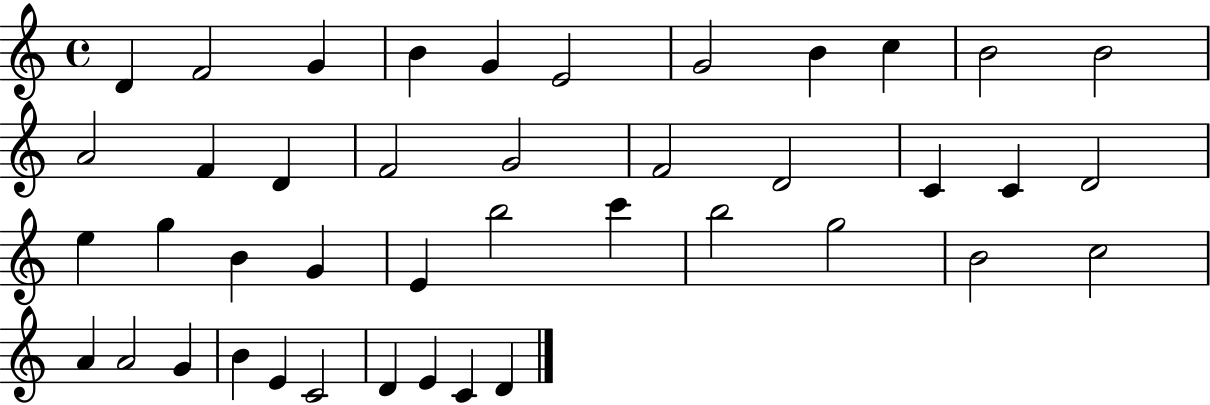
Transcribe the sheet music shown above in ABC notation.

X:1
T:
M:C
L:1/8
K:C
D2 F4 G2 | B2 G2 E4 | G4 B2 c2 | B4 B4 |
A4 F2 D2 | F4 G4 | F4 D4 | C2 C2 D4 |
e2 g2 B2 G2 | E2 b4 c'2 | b4 g4 | B4 c4 |
A2 A4 G2 | B2 E2 C4 | D2 E2 C2 D2 |]